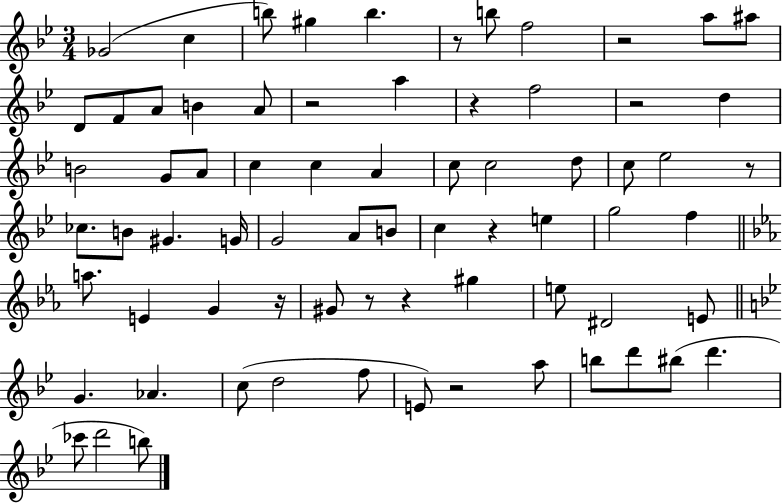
Gb4/h C5/q B5/e G#5/q B5/q. R/e B5/e F5/h R/h A5/e A#5/e D4/e F4/e A4/e B4/q A4/e R/h A5/q R/q F5/h R/h D5/q B4/h G4/e A4/e C5/q C5/q A4/q C5/e C5/h D5/e C5/e Eb5/h R/e Cb5/e. B4/e G#4/q. G4/s G4/h A4/e B4/e C5/q R/q E5/q G5/h F5/q A5/e. E4/q G4/q R/s G#4/e R/e R/q G#5/q E5/e D#4/h E4/e G4/q. Ab4/q. C5/e D5/h F5/e E4/e R/h A5/e B5/e D6/e B#5/e D6/q. Cb6/e D6/h B5/e